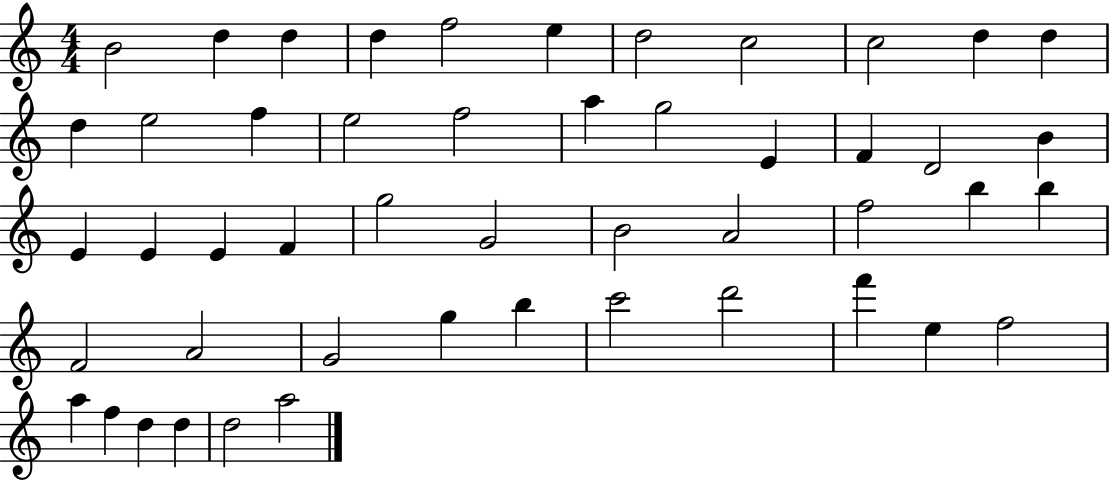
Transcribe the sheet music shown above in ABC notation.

X:1
T:
M:4/4
L:1/8
K:C
B4 d2 d2 | d2 f4 e2 | d4 c4 | c4 d2 d2 |
d2 e4 f2 | e4 f4 | a2 g4 E2 | F2 D4 B2 |
E2 E2 E2 F2 | g4 G4 | B4 A4 | f4 b2 b2 |
F4 A4 | G4 g2 b2 | c'4 d'4 | f'2 e2 f4 |
a2 f2 d2 d2 | d4 a4 |]